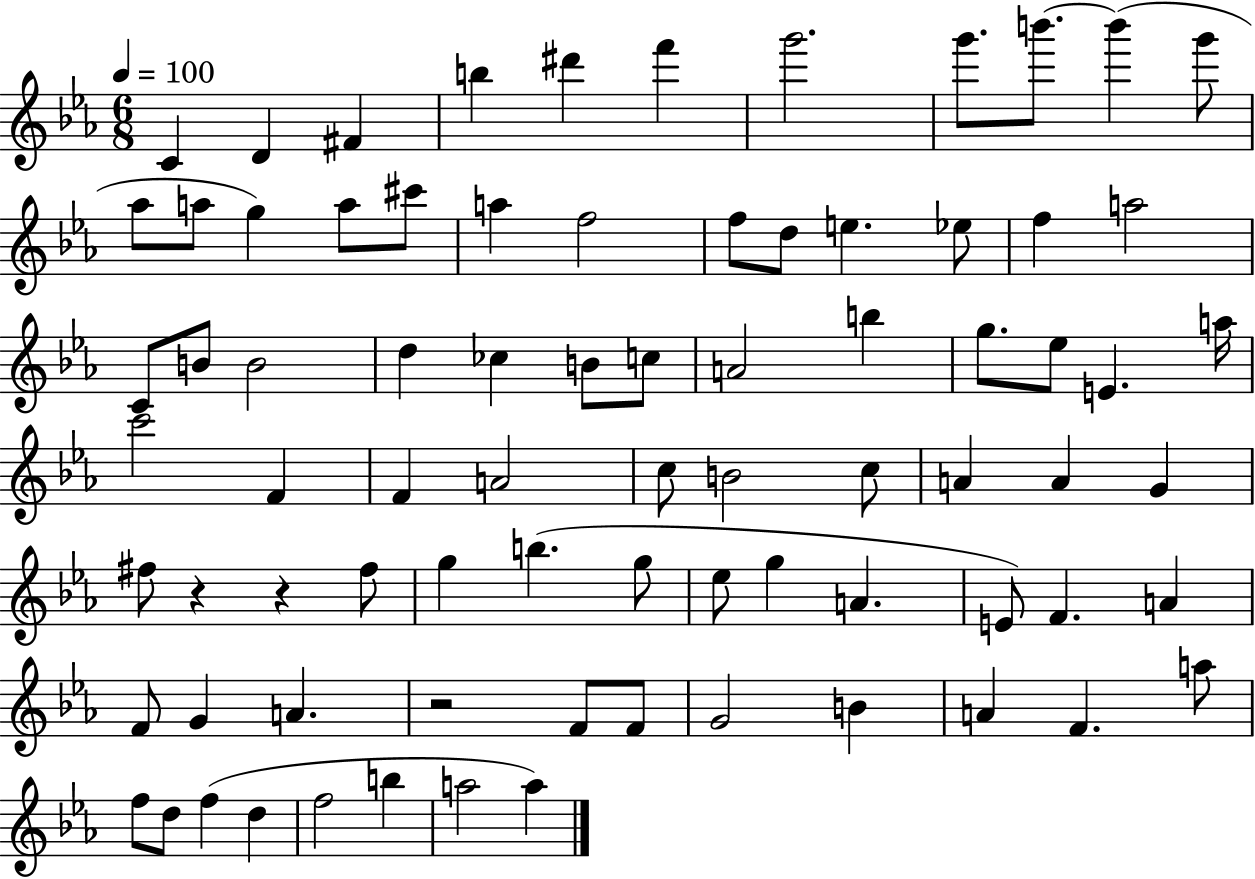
X:1
T:
M:6/8
L:1/8
Q:1/4=100
K:Eb
C2 D2 ^F2 | =b2 ^d'2 f'2 | g'6 | g'3/2 =b'3/2- (=b'2 g' |
a =a g2) =a ^c' | =a2 f4 | f d =e3 _e | f2 =a4 |
C =B =B4 | d2 _c2 =B =c | =A4 =b2 | g3/2 e =E3 =a/2 |
c'4 F2 | F2 =A4 | c =B4 c | =A2 =A2 G2 |
^f z2 z2 ^f | g2 (=b3 g | e g2 =A3 | =E) F3 =A2 |
F G2 =A3 | z4 F F | G4 =B2 | =A2 F3 =a |
f d (f2 d2 | f4 =b2 | =a4 =a2) |]